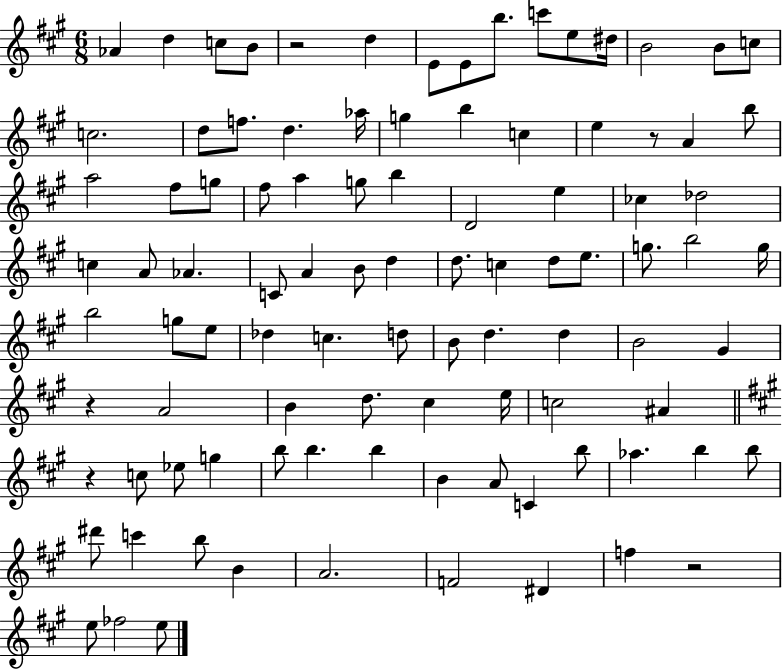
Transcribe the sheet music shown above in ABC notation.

X:1
T:
M:6/8
L:1/8
K:A
_A2 d2 =c B | z4 d2 | E E b3/2 =c' e ^d/2 | B4 B =c |
=c6 | d =f3/2 d3 _a/2 | =g2 b2 =c2 | e2 z A2 b |
a4 f =g | f a2 =g b2 | D4 e2 | _c2 _d4 |
=c2 A _A3 | =C A2 B d2 | d3/2 =c2 d e3/2 | =g3/2 b4 =g/2 |
b4 =g e | _d2 =c3 =d | B d3 d2 | B4 G2 |
z2 A4 | B2 d3/2 c2 e/2 | =c4 ^A2 ||
K:A
z2 =c _e =g2 | b b3 b2 | B2 A =C2 b | _a3 b2 b |
^d' =c'2 b B2 | A6 | =F4 ^D2 | =f2 z4 |
e _f4 e |]